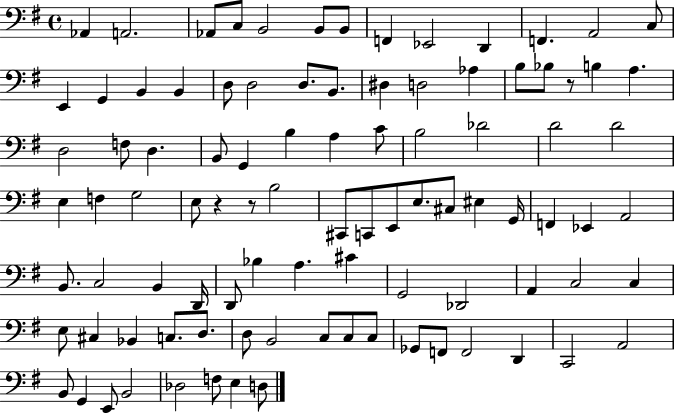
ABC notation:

X:1
T:
M:C
L:1/8
K:G clef=bass
_A,,2 =A,,6 | _A,, C, B,,4 B,, B,, | =F,,2 _E,,4 D,,2 | =F,,3 A,,4 C, |
E,,2 G,,2 B,,2 B,,2 | D, D,4 D,3/2 B,,3/2 | ^D,2 =D,4 _A,2 | B, _B, z =B,2 A,3 |
D,4 =F, D,3 | B,, G,,2 B,2 A,2 C | B,4 _D4 | D4 D4 |
E,2 =F,2 G,4 | E, z2 z B,4 | ^C,, =C,, E,, E,3/2 ^C, ^E,2 G,,/2 | =F,,2 _E,,2 A,,4 |
B,,3/2 C,4 B,,2 D,,/2 | D,, _B,2 A,3 ^C2 | G,,4 _D,,4 | A,,2 C,4 C,2 |
E, ^C,2 _B,,2 =C,3/2 D,3/2 | D, B,,4 C, C, C, | _G,, =F,, =F,,4 D,,2 | C,,4 A,,4 |
B,, G,,2 E,, B,,4 | _D,4 =F, E,2 =D, |]